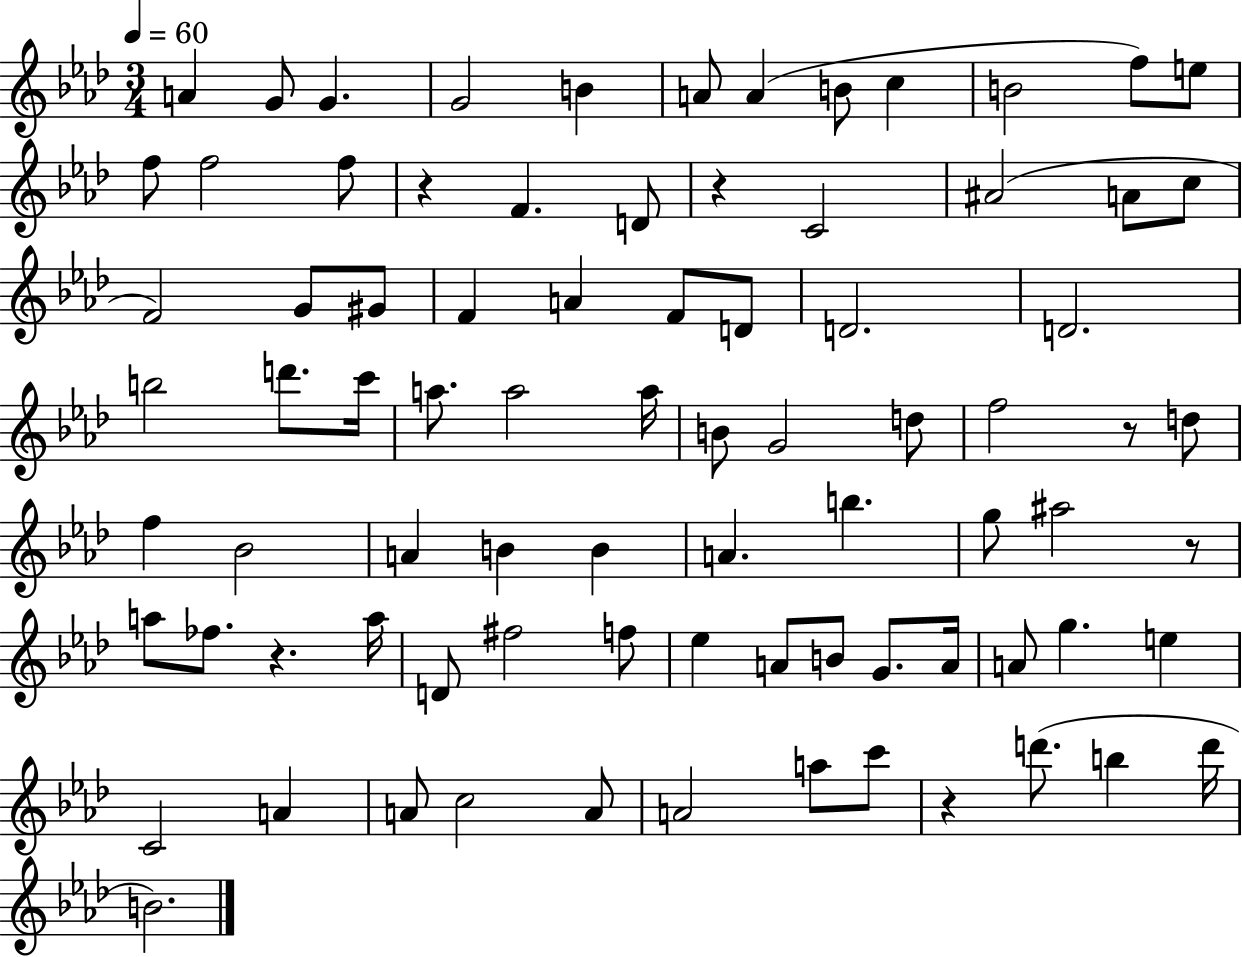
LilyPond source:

{
  \clef treble
  \numericTimeSignature
  \time 3/4
  \key aes \major
  \tempo 4 = 60
  a'4 g'8 g'4. | g'2 b'4 | a'8 a'4( b'8 c''4 | b'2 f''8) e''8 | \break f''8 f''2 f''8 | r4 f'4. d'8 | r4 c'2 | ais'2( a'8 c''8 | \break f'2) g'8 gis'8 | f'4 a'4 f'8 d'8 | d'2. | d'2. | \break b''2 d'''8. c'''16 | a''8. a''2 a''16 | b'8 g'2 d''8 | f''2 r8 d''8 | \break f''4 bes'2 | a'4 b'4 b'4 | a'4. b''4. | g''8 ais''2 r8 | \break a''8 fes''8. r4. a''16 | d'8 fis''2 f''8 | ees''4 a'8 b'8 g'8. a'16 | a'8 g''4. e''4 | \break c'2 a'4 | a'8 c''2 a'8 | a'2 a''8 c'''8 | r4 d'''8.( b''4 d'''16 | \break b'2.) | \bar "|."
}